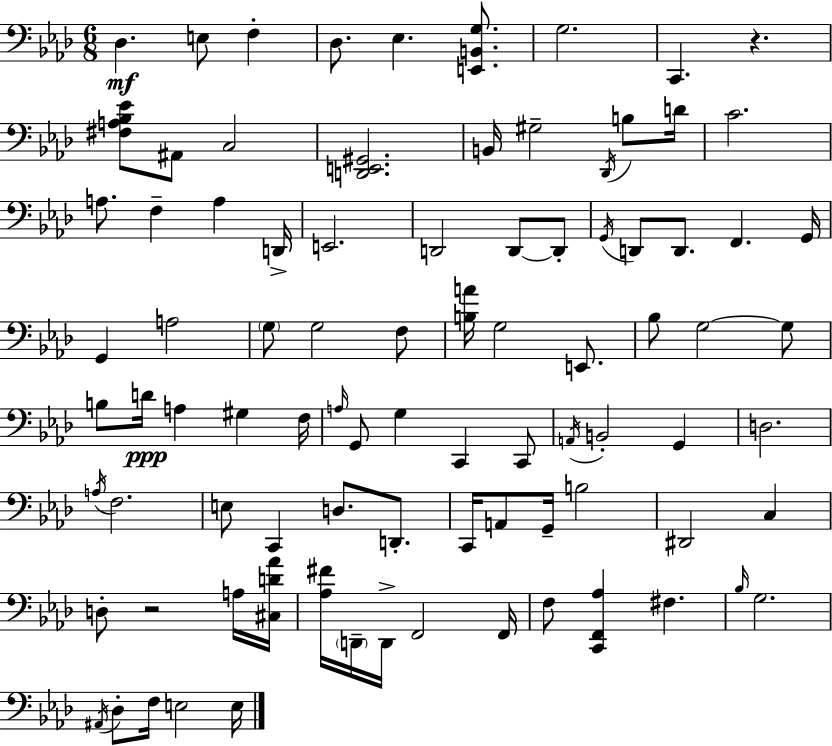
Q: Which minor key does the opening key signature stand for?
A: F minor